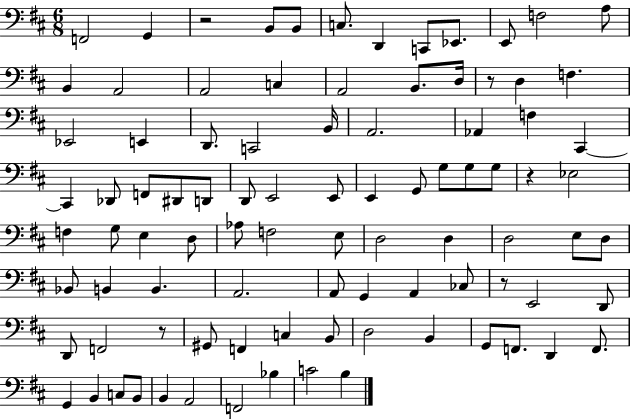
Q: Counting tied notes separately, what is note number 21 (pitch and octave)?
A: Eb2